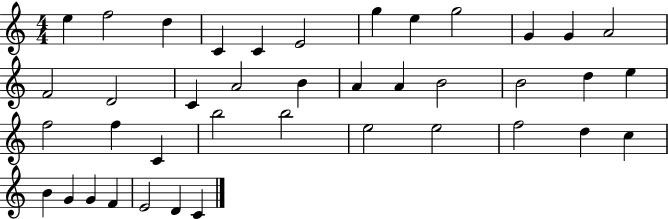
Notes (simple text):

E5/q F5/h D5/q C4/q C4/q E4/h G5/q E5/q G5/h G4/q G4/q A4/h F4/h D4/h C4/q A4/h B4/q A4/q A4/q B4/h B4/h D5/q E5/q F5/h F5/q C4/q B5/h B5/h E5/h E5/h F5/h D5/q C5/q B4/q G4/q G4/q F4/q E4/h D4/q C4/q